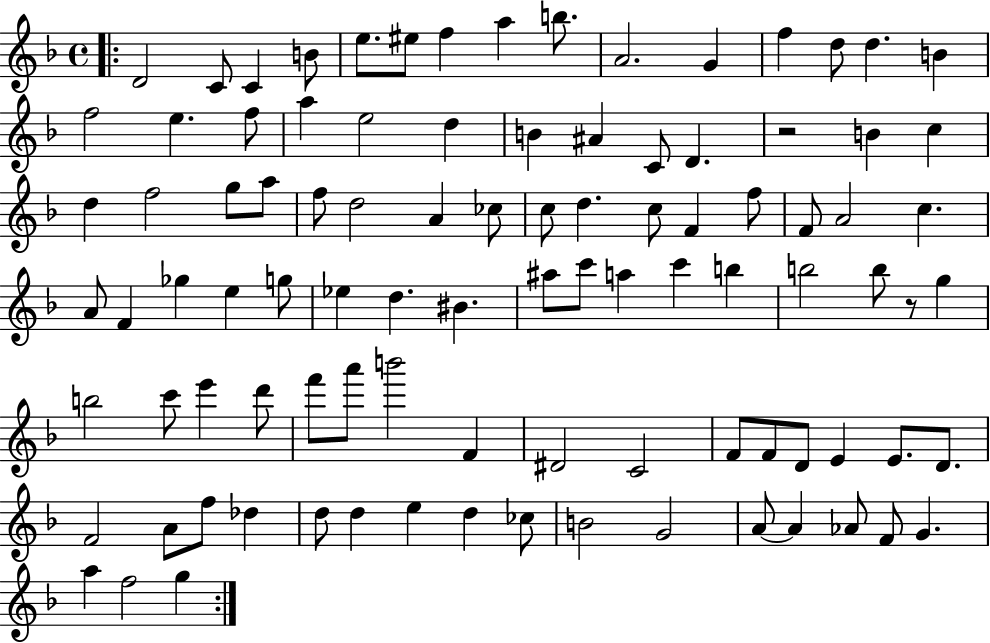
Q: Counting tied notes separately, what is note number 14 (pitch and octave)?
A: D5